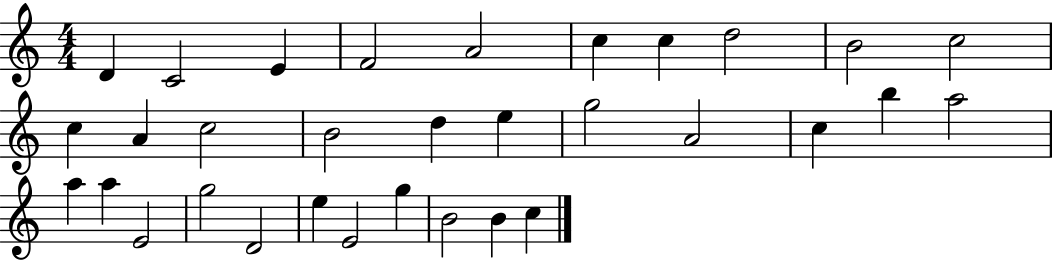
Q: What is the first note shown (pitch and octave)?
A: D4